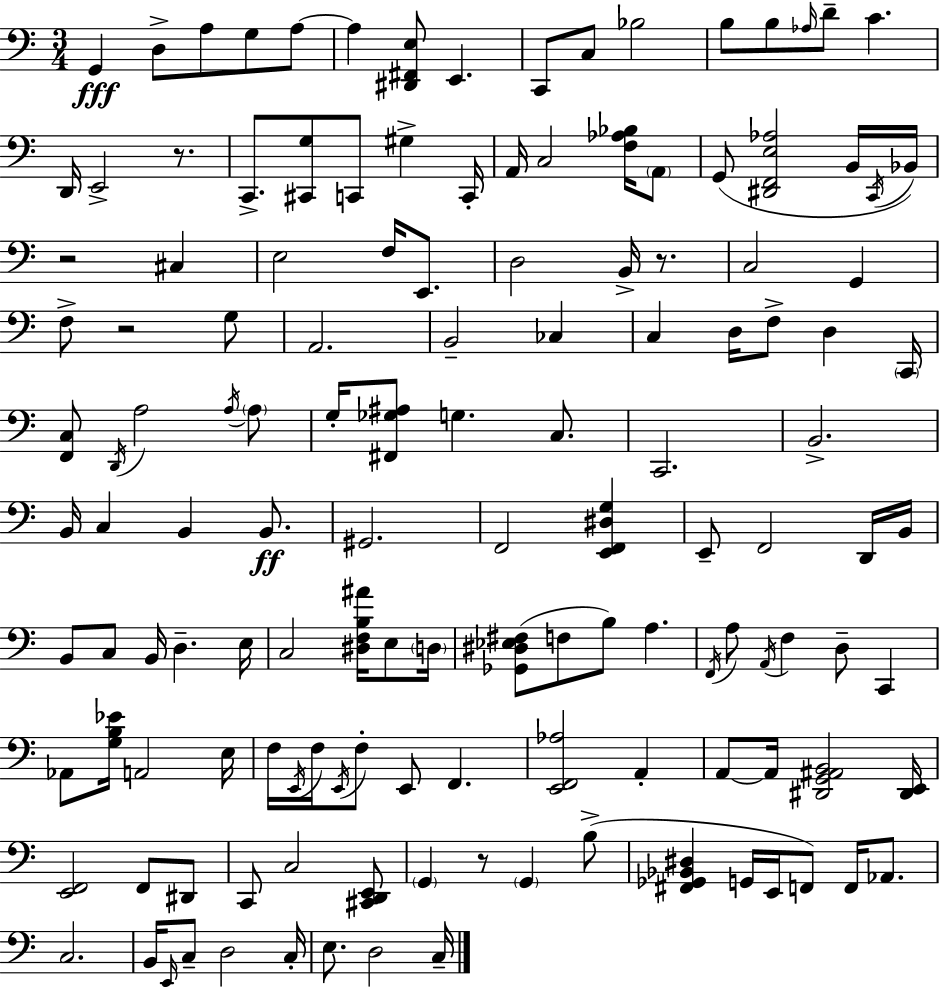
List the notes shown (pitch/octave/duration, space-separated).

G2/q D3/e A3/e G3/e A3/e A3/q [D#2,F#2,E3]/e E2/q. C2/e C3/e Bb3/h B3/e B3/e {Ab3/s} D4/e C4/q. D2/s E2/h R/e. C2/e. [C#2,G3]/e C2/e G#3/q C2/s A2/s C3/h [F3,Ab3,Bb3]/s A2/e G2/e [D#2,F2,E3,Ab3]/h B2/s {C2/s} Bb2/s R/h C#3/q E3/h F3/s E2/e. D3/h B2/s R/e. C3/h G2/q F3/e R/h G3/e A2/h. B2/h Cb3/q C3/q D3/s F3/e D3/q C2/s [F2,C3]/e {D2/s} A3/h {A3/s} A3/e G3/s [F#2,Gb3,A#3]/e G3/q. C3/e. C2/h. B2/h. B2/s C3/q B2/q B2/e. G#2/h. F2/h [E2,F2,D#3,G3]/q E2/e F2/h D2/s B2/s B2/e C3/e B2/s D3/q. E3/s C3/h [D#3,F3,B3,A#4]/s E3/e D3/s [Gb2,D#3,Eb3,F#3]/e F3/e B3/e A3/q. {F2/s} A3/e {A2/s} F3/q D3/e C2/q Ab2/e [G3,B3,Eb4]/s A2/h E3/s F3/s {E2/s} F3/s {E2/s} F3/e E2/e F2/q. [E2,F2,Ab3]/h A2/q A2/e A2/s [D#2,G2,A#2,B2]/h [D#2,E2]/s [E2,F2]/h F2/e D#2/e C2/e C3/h [C#2,D2,E2]/e G2/q R/e G2/q B3/e [F#2,Gb2,Bb2,D#3]/q G2/s E2/s F2/e F2/s Ab2/e. C3/h. B2/s {E2/s} C3/e D3/h C3/s E3/e. D3/h C3/s